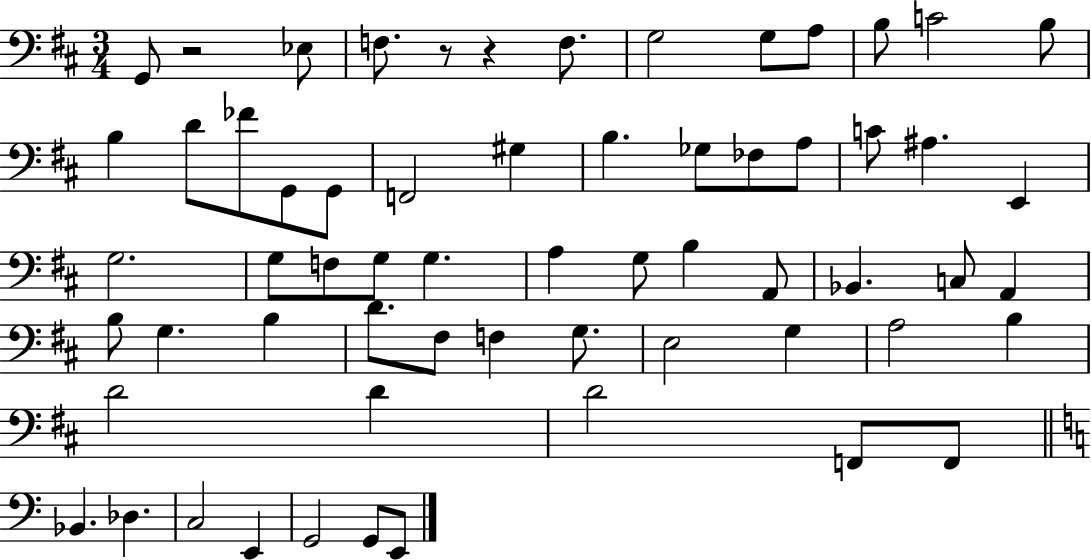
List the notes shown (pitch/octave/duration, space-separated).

G2/e R/h Eb3/e F3/e. R/e R/q F3/e. G3/h G3/e A3/e B3/e C4/h B3/e B3/q D4/e Fb4/e G2/e G2/e F2/h G#3/q B3/q. Gb3/e Fb3/e A3/e C4/e A#3/q. E2/q G3/h. G3/e F3/e G3/e G3/q. A3/q G3/e B3/q A2/e Bb2/q. C3/e A2/q B3/e G3/q. B3/q D4/e. F#3/e F3/q G3/e. E3/h G3/q A3/h B3/q D4/h D4/q D4/h F2/e F2/e Bb2/q. Db3/q. C3/h E2/q G2/h G2/e E2/e